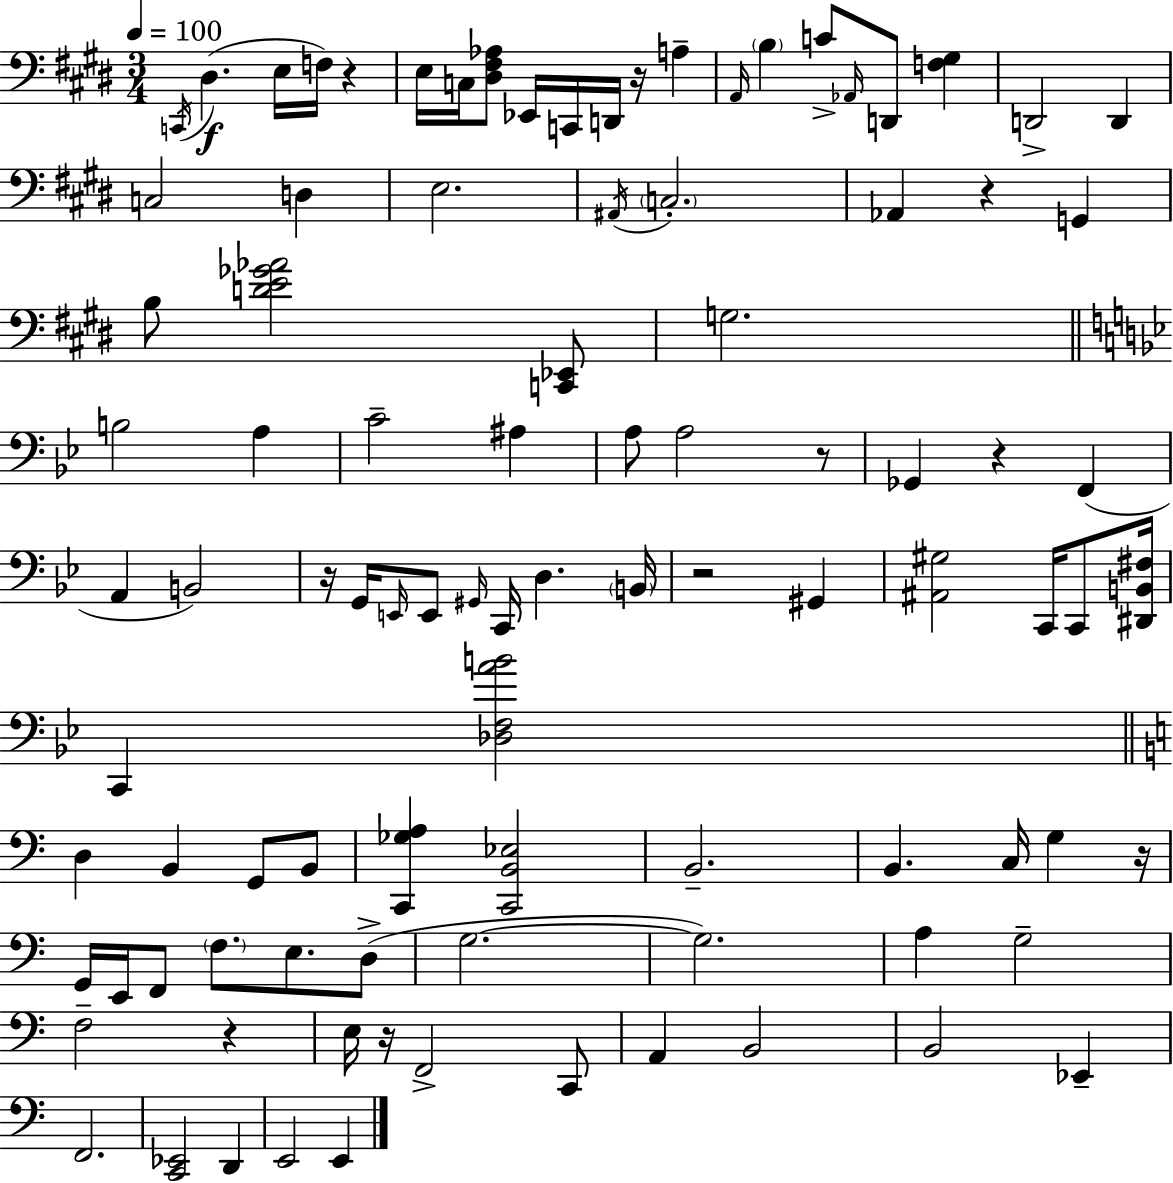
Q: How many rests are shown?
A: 10